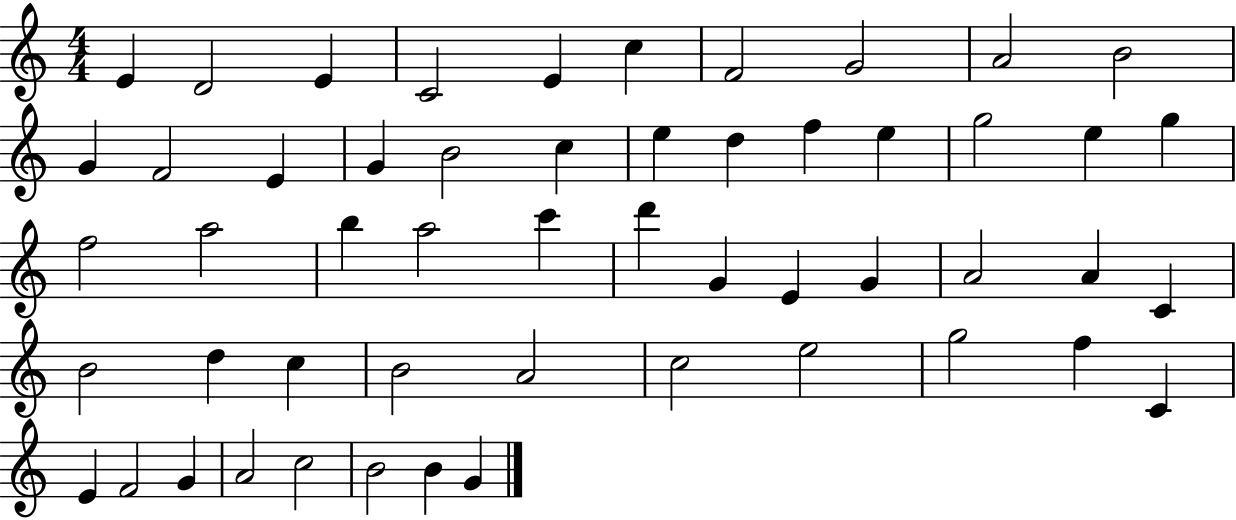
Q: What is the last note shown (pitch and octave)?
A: G4